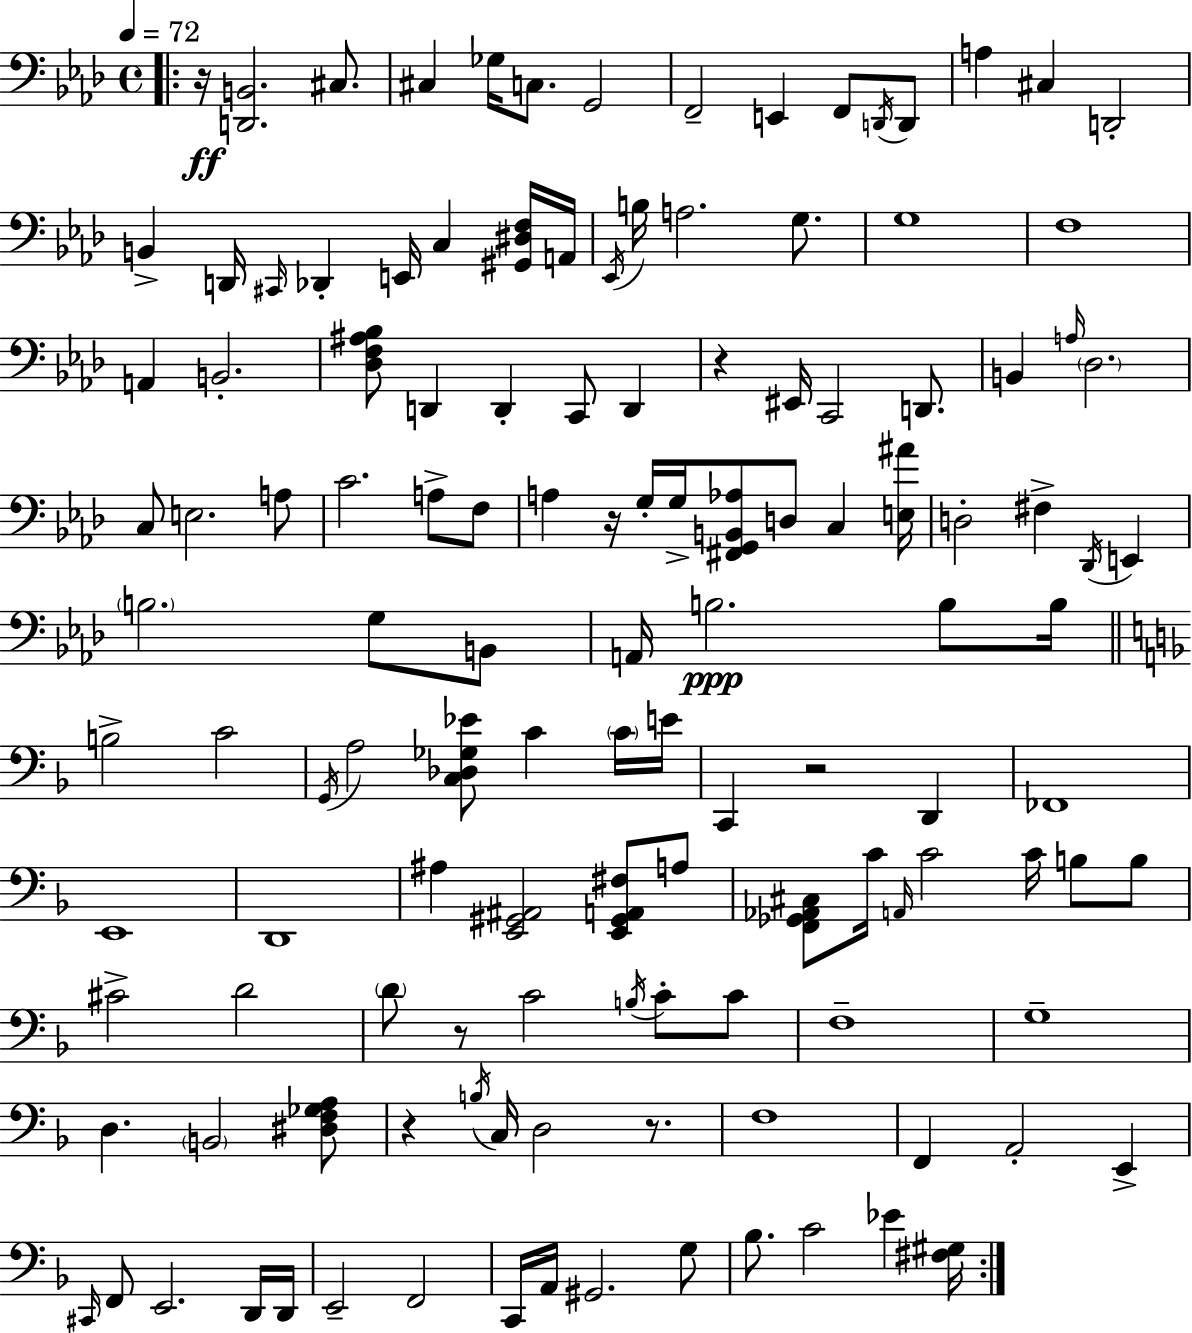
{
  \clef bass
  \time 4/4
  \defaultTimeSignature
  \key f \minor
  \tempo 4 = 72
  \repeat volta 2 { \bar ".|:" r16\ff <d, b,>2. cis8. | cis4 ges16 c8. g,2 | f,2-- e,4 f,8 \acciaccatura { d,16 } d,8 | a4 cis4 d,2-. | \break b,4-> d,16 \grace { cis,16 } des,4-. e,16 c4 <gis, dis f>16 a,16 | \acciaccatura { ees,16 } b16 a2. g8. | g1 | f1 | \break a,4 b,2.-. | <des f ais bes>8 d,4 d,4-. c,8 d,4 | r4 eis,16 c,2 d,8. | b,4 \grace { a16 } \parenthesize des2. | \break c8 e2. a8 | c'2. a8-> f8 | a4 r16 g16-. g16-> <fis, g, b, aes>8 d8 c4 <e ais'>16 | d2-. fis4-> \acciaccatura { des,16 } e,4 | \break \parenthesize b2. g8 b,8 | a,16 b2.\ppp b8 b16 | \bar "||" \break \key d \minor b2-> c'2 | \acciaccatura { g,16 } a2 <c des ges ees'>8 c'4 \parenthesize c'16 e'16 | c,4 r2 d,4 | fes,1 | \break e,1 | d,1 | ais4 <e, gis, ais,>2 <e, gis, a, fis>8 a8 | <f, ges, aes, cis>8 c'16 \grace { a,16 } c'2 c'16 b8 b8 | \break cis'2-> d'2 | \parenthesize d'8 r8 c'2 \acciaccatura { b16 } c'8-. c'8 | f1-- | g1-- | \break d4. \parenthesize b,2 <dis f ges a>8 | r4 \acciaccatura { b16 } c16 d2 r8. | f1 | f,4 a,2-. e,4-> | \break \grace { cis,16 } f,8 e,2. d,16 d,16 | e,2-- f,2 | c,16 a,16 gis,2. g8 | bes8. c'2 ees'4 <fis gis>16 | \break }
}